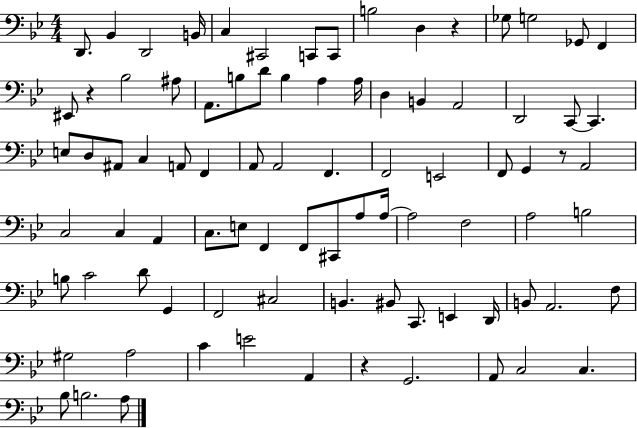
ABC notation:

X:1
T:
M:4/4
L:1/8
K:Bb clef=bass
D,,3/2 B,,2 D,,4 =B,,/2 | C,2 ^C,,4 =C,, =C,, | =B,4 D,2 z2 | _G, =G,4 _G,, F,,2 |
^E,, z2 B,4 ^A, | A,,3/2 =B, D =B,2 A,2 A,/2 | D,2 =B,,2 A,,4 | D,,4 C,,- C,,3 |
=E, D, ^A,, C,2 =A,, F,,2 | A,, A,,4 F,,3 | F,,4 =E,,4 | F,, G,,2 z A,,4 |
C,4 C,2 A,,2 | C,3/2 =E, F,,2 F,, ^C,, A, A,/2- | A,4 F,4 | A,4 =B,4 |
=B, C4 D G,,2 | F,,4 ^C,4 | =B,,3 ^B,, C,,3/2 =E,,2 D,,/2 | =B,, A,,6 F, |
^G,4 A,4 | C2 =E4 A,,2 | z2 G,,6 | A,, C,4 C,3 |
B, =B,6 A, |]